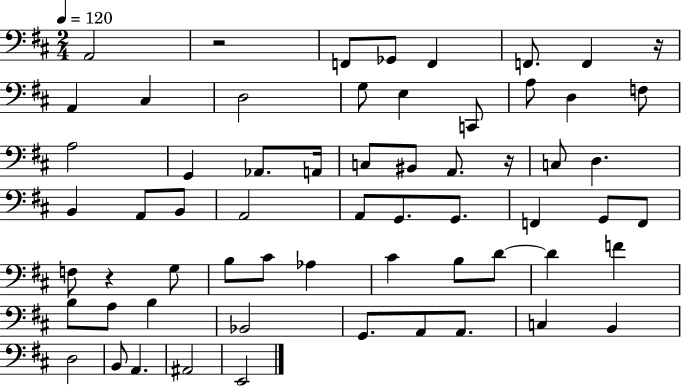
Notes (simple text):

A2/h R/h F2/e Gb2/e F2/q F2/e. F2/q R/s A2/q C#3/q D3/h G3/e E3/q C2/e A3/e D3/q F3/e A3/h G2/q Ab2/e. A2/s C3/e B#2/e A2/e. R/s C3/e D3/q. B2/q A2/e B2/e A2/h A2/e G2/e. G2/e. F2/q G2/e F2/e F3/e R/q G3/e B3/e C#4/e Ab3/q C#4/q B3/e D4/e D4/q F4/q B3/e A3/e B3/q Bb2/h G2/e. A2/e A2/e. C3/q B2/q D3/h B2/e A2/q. A#2/h E2/h